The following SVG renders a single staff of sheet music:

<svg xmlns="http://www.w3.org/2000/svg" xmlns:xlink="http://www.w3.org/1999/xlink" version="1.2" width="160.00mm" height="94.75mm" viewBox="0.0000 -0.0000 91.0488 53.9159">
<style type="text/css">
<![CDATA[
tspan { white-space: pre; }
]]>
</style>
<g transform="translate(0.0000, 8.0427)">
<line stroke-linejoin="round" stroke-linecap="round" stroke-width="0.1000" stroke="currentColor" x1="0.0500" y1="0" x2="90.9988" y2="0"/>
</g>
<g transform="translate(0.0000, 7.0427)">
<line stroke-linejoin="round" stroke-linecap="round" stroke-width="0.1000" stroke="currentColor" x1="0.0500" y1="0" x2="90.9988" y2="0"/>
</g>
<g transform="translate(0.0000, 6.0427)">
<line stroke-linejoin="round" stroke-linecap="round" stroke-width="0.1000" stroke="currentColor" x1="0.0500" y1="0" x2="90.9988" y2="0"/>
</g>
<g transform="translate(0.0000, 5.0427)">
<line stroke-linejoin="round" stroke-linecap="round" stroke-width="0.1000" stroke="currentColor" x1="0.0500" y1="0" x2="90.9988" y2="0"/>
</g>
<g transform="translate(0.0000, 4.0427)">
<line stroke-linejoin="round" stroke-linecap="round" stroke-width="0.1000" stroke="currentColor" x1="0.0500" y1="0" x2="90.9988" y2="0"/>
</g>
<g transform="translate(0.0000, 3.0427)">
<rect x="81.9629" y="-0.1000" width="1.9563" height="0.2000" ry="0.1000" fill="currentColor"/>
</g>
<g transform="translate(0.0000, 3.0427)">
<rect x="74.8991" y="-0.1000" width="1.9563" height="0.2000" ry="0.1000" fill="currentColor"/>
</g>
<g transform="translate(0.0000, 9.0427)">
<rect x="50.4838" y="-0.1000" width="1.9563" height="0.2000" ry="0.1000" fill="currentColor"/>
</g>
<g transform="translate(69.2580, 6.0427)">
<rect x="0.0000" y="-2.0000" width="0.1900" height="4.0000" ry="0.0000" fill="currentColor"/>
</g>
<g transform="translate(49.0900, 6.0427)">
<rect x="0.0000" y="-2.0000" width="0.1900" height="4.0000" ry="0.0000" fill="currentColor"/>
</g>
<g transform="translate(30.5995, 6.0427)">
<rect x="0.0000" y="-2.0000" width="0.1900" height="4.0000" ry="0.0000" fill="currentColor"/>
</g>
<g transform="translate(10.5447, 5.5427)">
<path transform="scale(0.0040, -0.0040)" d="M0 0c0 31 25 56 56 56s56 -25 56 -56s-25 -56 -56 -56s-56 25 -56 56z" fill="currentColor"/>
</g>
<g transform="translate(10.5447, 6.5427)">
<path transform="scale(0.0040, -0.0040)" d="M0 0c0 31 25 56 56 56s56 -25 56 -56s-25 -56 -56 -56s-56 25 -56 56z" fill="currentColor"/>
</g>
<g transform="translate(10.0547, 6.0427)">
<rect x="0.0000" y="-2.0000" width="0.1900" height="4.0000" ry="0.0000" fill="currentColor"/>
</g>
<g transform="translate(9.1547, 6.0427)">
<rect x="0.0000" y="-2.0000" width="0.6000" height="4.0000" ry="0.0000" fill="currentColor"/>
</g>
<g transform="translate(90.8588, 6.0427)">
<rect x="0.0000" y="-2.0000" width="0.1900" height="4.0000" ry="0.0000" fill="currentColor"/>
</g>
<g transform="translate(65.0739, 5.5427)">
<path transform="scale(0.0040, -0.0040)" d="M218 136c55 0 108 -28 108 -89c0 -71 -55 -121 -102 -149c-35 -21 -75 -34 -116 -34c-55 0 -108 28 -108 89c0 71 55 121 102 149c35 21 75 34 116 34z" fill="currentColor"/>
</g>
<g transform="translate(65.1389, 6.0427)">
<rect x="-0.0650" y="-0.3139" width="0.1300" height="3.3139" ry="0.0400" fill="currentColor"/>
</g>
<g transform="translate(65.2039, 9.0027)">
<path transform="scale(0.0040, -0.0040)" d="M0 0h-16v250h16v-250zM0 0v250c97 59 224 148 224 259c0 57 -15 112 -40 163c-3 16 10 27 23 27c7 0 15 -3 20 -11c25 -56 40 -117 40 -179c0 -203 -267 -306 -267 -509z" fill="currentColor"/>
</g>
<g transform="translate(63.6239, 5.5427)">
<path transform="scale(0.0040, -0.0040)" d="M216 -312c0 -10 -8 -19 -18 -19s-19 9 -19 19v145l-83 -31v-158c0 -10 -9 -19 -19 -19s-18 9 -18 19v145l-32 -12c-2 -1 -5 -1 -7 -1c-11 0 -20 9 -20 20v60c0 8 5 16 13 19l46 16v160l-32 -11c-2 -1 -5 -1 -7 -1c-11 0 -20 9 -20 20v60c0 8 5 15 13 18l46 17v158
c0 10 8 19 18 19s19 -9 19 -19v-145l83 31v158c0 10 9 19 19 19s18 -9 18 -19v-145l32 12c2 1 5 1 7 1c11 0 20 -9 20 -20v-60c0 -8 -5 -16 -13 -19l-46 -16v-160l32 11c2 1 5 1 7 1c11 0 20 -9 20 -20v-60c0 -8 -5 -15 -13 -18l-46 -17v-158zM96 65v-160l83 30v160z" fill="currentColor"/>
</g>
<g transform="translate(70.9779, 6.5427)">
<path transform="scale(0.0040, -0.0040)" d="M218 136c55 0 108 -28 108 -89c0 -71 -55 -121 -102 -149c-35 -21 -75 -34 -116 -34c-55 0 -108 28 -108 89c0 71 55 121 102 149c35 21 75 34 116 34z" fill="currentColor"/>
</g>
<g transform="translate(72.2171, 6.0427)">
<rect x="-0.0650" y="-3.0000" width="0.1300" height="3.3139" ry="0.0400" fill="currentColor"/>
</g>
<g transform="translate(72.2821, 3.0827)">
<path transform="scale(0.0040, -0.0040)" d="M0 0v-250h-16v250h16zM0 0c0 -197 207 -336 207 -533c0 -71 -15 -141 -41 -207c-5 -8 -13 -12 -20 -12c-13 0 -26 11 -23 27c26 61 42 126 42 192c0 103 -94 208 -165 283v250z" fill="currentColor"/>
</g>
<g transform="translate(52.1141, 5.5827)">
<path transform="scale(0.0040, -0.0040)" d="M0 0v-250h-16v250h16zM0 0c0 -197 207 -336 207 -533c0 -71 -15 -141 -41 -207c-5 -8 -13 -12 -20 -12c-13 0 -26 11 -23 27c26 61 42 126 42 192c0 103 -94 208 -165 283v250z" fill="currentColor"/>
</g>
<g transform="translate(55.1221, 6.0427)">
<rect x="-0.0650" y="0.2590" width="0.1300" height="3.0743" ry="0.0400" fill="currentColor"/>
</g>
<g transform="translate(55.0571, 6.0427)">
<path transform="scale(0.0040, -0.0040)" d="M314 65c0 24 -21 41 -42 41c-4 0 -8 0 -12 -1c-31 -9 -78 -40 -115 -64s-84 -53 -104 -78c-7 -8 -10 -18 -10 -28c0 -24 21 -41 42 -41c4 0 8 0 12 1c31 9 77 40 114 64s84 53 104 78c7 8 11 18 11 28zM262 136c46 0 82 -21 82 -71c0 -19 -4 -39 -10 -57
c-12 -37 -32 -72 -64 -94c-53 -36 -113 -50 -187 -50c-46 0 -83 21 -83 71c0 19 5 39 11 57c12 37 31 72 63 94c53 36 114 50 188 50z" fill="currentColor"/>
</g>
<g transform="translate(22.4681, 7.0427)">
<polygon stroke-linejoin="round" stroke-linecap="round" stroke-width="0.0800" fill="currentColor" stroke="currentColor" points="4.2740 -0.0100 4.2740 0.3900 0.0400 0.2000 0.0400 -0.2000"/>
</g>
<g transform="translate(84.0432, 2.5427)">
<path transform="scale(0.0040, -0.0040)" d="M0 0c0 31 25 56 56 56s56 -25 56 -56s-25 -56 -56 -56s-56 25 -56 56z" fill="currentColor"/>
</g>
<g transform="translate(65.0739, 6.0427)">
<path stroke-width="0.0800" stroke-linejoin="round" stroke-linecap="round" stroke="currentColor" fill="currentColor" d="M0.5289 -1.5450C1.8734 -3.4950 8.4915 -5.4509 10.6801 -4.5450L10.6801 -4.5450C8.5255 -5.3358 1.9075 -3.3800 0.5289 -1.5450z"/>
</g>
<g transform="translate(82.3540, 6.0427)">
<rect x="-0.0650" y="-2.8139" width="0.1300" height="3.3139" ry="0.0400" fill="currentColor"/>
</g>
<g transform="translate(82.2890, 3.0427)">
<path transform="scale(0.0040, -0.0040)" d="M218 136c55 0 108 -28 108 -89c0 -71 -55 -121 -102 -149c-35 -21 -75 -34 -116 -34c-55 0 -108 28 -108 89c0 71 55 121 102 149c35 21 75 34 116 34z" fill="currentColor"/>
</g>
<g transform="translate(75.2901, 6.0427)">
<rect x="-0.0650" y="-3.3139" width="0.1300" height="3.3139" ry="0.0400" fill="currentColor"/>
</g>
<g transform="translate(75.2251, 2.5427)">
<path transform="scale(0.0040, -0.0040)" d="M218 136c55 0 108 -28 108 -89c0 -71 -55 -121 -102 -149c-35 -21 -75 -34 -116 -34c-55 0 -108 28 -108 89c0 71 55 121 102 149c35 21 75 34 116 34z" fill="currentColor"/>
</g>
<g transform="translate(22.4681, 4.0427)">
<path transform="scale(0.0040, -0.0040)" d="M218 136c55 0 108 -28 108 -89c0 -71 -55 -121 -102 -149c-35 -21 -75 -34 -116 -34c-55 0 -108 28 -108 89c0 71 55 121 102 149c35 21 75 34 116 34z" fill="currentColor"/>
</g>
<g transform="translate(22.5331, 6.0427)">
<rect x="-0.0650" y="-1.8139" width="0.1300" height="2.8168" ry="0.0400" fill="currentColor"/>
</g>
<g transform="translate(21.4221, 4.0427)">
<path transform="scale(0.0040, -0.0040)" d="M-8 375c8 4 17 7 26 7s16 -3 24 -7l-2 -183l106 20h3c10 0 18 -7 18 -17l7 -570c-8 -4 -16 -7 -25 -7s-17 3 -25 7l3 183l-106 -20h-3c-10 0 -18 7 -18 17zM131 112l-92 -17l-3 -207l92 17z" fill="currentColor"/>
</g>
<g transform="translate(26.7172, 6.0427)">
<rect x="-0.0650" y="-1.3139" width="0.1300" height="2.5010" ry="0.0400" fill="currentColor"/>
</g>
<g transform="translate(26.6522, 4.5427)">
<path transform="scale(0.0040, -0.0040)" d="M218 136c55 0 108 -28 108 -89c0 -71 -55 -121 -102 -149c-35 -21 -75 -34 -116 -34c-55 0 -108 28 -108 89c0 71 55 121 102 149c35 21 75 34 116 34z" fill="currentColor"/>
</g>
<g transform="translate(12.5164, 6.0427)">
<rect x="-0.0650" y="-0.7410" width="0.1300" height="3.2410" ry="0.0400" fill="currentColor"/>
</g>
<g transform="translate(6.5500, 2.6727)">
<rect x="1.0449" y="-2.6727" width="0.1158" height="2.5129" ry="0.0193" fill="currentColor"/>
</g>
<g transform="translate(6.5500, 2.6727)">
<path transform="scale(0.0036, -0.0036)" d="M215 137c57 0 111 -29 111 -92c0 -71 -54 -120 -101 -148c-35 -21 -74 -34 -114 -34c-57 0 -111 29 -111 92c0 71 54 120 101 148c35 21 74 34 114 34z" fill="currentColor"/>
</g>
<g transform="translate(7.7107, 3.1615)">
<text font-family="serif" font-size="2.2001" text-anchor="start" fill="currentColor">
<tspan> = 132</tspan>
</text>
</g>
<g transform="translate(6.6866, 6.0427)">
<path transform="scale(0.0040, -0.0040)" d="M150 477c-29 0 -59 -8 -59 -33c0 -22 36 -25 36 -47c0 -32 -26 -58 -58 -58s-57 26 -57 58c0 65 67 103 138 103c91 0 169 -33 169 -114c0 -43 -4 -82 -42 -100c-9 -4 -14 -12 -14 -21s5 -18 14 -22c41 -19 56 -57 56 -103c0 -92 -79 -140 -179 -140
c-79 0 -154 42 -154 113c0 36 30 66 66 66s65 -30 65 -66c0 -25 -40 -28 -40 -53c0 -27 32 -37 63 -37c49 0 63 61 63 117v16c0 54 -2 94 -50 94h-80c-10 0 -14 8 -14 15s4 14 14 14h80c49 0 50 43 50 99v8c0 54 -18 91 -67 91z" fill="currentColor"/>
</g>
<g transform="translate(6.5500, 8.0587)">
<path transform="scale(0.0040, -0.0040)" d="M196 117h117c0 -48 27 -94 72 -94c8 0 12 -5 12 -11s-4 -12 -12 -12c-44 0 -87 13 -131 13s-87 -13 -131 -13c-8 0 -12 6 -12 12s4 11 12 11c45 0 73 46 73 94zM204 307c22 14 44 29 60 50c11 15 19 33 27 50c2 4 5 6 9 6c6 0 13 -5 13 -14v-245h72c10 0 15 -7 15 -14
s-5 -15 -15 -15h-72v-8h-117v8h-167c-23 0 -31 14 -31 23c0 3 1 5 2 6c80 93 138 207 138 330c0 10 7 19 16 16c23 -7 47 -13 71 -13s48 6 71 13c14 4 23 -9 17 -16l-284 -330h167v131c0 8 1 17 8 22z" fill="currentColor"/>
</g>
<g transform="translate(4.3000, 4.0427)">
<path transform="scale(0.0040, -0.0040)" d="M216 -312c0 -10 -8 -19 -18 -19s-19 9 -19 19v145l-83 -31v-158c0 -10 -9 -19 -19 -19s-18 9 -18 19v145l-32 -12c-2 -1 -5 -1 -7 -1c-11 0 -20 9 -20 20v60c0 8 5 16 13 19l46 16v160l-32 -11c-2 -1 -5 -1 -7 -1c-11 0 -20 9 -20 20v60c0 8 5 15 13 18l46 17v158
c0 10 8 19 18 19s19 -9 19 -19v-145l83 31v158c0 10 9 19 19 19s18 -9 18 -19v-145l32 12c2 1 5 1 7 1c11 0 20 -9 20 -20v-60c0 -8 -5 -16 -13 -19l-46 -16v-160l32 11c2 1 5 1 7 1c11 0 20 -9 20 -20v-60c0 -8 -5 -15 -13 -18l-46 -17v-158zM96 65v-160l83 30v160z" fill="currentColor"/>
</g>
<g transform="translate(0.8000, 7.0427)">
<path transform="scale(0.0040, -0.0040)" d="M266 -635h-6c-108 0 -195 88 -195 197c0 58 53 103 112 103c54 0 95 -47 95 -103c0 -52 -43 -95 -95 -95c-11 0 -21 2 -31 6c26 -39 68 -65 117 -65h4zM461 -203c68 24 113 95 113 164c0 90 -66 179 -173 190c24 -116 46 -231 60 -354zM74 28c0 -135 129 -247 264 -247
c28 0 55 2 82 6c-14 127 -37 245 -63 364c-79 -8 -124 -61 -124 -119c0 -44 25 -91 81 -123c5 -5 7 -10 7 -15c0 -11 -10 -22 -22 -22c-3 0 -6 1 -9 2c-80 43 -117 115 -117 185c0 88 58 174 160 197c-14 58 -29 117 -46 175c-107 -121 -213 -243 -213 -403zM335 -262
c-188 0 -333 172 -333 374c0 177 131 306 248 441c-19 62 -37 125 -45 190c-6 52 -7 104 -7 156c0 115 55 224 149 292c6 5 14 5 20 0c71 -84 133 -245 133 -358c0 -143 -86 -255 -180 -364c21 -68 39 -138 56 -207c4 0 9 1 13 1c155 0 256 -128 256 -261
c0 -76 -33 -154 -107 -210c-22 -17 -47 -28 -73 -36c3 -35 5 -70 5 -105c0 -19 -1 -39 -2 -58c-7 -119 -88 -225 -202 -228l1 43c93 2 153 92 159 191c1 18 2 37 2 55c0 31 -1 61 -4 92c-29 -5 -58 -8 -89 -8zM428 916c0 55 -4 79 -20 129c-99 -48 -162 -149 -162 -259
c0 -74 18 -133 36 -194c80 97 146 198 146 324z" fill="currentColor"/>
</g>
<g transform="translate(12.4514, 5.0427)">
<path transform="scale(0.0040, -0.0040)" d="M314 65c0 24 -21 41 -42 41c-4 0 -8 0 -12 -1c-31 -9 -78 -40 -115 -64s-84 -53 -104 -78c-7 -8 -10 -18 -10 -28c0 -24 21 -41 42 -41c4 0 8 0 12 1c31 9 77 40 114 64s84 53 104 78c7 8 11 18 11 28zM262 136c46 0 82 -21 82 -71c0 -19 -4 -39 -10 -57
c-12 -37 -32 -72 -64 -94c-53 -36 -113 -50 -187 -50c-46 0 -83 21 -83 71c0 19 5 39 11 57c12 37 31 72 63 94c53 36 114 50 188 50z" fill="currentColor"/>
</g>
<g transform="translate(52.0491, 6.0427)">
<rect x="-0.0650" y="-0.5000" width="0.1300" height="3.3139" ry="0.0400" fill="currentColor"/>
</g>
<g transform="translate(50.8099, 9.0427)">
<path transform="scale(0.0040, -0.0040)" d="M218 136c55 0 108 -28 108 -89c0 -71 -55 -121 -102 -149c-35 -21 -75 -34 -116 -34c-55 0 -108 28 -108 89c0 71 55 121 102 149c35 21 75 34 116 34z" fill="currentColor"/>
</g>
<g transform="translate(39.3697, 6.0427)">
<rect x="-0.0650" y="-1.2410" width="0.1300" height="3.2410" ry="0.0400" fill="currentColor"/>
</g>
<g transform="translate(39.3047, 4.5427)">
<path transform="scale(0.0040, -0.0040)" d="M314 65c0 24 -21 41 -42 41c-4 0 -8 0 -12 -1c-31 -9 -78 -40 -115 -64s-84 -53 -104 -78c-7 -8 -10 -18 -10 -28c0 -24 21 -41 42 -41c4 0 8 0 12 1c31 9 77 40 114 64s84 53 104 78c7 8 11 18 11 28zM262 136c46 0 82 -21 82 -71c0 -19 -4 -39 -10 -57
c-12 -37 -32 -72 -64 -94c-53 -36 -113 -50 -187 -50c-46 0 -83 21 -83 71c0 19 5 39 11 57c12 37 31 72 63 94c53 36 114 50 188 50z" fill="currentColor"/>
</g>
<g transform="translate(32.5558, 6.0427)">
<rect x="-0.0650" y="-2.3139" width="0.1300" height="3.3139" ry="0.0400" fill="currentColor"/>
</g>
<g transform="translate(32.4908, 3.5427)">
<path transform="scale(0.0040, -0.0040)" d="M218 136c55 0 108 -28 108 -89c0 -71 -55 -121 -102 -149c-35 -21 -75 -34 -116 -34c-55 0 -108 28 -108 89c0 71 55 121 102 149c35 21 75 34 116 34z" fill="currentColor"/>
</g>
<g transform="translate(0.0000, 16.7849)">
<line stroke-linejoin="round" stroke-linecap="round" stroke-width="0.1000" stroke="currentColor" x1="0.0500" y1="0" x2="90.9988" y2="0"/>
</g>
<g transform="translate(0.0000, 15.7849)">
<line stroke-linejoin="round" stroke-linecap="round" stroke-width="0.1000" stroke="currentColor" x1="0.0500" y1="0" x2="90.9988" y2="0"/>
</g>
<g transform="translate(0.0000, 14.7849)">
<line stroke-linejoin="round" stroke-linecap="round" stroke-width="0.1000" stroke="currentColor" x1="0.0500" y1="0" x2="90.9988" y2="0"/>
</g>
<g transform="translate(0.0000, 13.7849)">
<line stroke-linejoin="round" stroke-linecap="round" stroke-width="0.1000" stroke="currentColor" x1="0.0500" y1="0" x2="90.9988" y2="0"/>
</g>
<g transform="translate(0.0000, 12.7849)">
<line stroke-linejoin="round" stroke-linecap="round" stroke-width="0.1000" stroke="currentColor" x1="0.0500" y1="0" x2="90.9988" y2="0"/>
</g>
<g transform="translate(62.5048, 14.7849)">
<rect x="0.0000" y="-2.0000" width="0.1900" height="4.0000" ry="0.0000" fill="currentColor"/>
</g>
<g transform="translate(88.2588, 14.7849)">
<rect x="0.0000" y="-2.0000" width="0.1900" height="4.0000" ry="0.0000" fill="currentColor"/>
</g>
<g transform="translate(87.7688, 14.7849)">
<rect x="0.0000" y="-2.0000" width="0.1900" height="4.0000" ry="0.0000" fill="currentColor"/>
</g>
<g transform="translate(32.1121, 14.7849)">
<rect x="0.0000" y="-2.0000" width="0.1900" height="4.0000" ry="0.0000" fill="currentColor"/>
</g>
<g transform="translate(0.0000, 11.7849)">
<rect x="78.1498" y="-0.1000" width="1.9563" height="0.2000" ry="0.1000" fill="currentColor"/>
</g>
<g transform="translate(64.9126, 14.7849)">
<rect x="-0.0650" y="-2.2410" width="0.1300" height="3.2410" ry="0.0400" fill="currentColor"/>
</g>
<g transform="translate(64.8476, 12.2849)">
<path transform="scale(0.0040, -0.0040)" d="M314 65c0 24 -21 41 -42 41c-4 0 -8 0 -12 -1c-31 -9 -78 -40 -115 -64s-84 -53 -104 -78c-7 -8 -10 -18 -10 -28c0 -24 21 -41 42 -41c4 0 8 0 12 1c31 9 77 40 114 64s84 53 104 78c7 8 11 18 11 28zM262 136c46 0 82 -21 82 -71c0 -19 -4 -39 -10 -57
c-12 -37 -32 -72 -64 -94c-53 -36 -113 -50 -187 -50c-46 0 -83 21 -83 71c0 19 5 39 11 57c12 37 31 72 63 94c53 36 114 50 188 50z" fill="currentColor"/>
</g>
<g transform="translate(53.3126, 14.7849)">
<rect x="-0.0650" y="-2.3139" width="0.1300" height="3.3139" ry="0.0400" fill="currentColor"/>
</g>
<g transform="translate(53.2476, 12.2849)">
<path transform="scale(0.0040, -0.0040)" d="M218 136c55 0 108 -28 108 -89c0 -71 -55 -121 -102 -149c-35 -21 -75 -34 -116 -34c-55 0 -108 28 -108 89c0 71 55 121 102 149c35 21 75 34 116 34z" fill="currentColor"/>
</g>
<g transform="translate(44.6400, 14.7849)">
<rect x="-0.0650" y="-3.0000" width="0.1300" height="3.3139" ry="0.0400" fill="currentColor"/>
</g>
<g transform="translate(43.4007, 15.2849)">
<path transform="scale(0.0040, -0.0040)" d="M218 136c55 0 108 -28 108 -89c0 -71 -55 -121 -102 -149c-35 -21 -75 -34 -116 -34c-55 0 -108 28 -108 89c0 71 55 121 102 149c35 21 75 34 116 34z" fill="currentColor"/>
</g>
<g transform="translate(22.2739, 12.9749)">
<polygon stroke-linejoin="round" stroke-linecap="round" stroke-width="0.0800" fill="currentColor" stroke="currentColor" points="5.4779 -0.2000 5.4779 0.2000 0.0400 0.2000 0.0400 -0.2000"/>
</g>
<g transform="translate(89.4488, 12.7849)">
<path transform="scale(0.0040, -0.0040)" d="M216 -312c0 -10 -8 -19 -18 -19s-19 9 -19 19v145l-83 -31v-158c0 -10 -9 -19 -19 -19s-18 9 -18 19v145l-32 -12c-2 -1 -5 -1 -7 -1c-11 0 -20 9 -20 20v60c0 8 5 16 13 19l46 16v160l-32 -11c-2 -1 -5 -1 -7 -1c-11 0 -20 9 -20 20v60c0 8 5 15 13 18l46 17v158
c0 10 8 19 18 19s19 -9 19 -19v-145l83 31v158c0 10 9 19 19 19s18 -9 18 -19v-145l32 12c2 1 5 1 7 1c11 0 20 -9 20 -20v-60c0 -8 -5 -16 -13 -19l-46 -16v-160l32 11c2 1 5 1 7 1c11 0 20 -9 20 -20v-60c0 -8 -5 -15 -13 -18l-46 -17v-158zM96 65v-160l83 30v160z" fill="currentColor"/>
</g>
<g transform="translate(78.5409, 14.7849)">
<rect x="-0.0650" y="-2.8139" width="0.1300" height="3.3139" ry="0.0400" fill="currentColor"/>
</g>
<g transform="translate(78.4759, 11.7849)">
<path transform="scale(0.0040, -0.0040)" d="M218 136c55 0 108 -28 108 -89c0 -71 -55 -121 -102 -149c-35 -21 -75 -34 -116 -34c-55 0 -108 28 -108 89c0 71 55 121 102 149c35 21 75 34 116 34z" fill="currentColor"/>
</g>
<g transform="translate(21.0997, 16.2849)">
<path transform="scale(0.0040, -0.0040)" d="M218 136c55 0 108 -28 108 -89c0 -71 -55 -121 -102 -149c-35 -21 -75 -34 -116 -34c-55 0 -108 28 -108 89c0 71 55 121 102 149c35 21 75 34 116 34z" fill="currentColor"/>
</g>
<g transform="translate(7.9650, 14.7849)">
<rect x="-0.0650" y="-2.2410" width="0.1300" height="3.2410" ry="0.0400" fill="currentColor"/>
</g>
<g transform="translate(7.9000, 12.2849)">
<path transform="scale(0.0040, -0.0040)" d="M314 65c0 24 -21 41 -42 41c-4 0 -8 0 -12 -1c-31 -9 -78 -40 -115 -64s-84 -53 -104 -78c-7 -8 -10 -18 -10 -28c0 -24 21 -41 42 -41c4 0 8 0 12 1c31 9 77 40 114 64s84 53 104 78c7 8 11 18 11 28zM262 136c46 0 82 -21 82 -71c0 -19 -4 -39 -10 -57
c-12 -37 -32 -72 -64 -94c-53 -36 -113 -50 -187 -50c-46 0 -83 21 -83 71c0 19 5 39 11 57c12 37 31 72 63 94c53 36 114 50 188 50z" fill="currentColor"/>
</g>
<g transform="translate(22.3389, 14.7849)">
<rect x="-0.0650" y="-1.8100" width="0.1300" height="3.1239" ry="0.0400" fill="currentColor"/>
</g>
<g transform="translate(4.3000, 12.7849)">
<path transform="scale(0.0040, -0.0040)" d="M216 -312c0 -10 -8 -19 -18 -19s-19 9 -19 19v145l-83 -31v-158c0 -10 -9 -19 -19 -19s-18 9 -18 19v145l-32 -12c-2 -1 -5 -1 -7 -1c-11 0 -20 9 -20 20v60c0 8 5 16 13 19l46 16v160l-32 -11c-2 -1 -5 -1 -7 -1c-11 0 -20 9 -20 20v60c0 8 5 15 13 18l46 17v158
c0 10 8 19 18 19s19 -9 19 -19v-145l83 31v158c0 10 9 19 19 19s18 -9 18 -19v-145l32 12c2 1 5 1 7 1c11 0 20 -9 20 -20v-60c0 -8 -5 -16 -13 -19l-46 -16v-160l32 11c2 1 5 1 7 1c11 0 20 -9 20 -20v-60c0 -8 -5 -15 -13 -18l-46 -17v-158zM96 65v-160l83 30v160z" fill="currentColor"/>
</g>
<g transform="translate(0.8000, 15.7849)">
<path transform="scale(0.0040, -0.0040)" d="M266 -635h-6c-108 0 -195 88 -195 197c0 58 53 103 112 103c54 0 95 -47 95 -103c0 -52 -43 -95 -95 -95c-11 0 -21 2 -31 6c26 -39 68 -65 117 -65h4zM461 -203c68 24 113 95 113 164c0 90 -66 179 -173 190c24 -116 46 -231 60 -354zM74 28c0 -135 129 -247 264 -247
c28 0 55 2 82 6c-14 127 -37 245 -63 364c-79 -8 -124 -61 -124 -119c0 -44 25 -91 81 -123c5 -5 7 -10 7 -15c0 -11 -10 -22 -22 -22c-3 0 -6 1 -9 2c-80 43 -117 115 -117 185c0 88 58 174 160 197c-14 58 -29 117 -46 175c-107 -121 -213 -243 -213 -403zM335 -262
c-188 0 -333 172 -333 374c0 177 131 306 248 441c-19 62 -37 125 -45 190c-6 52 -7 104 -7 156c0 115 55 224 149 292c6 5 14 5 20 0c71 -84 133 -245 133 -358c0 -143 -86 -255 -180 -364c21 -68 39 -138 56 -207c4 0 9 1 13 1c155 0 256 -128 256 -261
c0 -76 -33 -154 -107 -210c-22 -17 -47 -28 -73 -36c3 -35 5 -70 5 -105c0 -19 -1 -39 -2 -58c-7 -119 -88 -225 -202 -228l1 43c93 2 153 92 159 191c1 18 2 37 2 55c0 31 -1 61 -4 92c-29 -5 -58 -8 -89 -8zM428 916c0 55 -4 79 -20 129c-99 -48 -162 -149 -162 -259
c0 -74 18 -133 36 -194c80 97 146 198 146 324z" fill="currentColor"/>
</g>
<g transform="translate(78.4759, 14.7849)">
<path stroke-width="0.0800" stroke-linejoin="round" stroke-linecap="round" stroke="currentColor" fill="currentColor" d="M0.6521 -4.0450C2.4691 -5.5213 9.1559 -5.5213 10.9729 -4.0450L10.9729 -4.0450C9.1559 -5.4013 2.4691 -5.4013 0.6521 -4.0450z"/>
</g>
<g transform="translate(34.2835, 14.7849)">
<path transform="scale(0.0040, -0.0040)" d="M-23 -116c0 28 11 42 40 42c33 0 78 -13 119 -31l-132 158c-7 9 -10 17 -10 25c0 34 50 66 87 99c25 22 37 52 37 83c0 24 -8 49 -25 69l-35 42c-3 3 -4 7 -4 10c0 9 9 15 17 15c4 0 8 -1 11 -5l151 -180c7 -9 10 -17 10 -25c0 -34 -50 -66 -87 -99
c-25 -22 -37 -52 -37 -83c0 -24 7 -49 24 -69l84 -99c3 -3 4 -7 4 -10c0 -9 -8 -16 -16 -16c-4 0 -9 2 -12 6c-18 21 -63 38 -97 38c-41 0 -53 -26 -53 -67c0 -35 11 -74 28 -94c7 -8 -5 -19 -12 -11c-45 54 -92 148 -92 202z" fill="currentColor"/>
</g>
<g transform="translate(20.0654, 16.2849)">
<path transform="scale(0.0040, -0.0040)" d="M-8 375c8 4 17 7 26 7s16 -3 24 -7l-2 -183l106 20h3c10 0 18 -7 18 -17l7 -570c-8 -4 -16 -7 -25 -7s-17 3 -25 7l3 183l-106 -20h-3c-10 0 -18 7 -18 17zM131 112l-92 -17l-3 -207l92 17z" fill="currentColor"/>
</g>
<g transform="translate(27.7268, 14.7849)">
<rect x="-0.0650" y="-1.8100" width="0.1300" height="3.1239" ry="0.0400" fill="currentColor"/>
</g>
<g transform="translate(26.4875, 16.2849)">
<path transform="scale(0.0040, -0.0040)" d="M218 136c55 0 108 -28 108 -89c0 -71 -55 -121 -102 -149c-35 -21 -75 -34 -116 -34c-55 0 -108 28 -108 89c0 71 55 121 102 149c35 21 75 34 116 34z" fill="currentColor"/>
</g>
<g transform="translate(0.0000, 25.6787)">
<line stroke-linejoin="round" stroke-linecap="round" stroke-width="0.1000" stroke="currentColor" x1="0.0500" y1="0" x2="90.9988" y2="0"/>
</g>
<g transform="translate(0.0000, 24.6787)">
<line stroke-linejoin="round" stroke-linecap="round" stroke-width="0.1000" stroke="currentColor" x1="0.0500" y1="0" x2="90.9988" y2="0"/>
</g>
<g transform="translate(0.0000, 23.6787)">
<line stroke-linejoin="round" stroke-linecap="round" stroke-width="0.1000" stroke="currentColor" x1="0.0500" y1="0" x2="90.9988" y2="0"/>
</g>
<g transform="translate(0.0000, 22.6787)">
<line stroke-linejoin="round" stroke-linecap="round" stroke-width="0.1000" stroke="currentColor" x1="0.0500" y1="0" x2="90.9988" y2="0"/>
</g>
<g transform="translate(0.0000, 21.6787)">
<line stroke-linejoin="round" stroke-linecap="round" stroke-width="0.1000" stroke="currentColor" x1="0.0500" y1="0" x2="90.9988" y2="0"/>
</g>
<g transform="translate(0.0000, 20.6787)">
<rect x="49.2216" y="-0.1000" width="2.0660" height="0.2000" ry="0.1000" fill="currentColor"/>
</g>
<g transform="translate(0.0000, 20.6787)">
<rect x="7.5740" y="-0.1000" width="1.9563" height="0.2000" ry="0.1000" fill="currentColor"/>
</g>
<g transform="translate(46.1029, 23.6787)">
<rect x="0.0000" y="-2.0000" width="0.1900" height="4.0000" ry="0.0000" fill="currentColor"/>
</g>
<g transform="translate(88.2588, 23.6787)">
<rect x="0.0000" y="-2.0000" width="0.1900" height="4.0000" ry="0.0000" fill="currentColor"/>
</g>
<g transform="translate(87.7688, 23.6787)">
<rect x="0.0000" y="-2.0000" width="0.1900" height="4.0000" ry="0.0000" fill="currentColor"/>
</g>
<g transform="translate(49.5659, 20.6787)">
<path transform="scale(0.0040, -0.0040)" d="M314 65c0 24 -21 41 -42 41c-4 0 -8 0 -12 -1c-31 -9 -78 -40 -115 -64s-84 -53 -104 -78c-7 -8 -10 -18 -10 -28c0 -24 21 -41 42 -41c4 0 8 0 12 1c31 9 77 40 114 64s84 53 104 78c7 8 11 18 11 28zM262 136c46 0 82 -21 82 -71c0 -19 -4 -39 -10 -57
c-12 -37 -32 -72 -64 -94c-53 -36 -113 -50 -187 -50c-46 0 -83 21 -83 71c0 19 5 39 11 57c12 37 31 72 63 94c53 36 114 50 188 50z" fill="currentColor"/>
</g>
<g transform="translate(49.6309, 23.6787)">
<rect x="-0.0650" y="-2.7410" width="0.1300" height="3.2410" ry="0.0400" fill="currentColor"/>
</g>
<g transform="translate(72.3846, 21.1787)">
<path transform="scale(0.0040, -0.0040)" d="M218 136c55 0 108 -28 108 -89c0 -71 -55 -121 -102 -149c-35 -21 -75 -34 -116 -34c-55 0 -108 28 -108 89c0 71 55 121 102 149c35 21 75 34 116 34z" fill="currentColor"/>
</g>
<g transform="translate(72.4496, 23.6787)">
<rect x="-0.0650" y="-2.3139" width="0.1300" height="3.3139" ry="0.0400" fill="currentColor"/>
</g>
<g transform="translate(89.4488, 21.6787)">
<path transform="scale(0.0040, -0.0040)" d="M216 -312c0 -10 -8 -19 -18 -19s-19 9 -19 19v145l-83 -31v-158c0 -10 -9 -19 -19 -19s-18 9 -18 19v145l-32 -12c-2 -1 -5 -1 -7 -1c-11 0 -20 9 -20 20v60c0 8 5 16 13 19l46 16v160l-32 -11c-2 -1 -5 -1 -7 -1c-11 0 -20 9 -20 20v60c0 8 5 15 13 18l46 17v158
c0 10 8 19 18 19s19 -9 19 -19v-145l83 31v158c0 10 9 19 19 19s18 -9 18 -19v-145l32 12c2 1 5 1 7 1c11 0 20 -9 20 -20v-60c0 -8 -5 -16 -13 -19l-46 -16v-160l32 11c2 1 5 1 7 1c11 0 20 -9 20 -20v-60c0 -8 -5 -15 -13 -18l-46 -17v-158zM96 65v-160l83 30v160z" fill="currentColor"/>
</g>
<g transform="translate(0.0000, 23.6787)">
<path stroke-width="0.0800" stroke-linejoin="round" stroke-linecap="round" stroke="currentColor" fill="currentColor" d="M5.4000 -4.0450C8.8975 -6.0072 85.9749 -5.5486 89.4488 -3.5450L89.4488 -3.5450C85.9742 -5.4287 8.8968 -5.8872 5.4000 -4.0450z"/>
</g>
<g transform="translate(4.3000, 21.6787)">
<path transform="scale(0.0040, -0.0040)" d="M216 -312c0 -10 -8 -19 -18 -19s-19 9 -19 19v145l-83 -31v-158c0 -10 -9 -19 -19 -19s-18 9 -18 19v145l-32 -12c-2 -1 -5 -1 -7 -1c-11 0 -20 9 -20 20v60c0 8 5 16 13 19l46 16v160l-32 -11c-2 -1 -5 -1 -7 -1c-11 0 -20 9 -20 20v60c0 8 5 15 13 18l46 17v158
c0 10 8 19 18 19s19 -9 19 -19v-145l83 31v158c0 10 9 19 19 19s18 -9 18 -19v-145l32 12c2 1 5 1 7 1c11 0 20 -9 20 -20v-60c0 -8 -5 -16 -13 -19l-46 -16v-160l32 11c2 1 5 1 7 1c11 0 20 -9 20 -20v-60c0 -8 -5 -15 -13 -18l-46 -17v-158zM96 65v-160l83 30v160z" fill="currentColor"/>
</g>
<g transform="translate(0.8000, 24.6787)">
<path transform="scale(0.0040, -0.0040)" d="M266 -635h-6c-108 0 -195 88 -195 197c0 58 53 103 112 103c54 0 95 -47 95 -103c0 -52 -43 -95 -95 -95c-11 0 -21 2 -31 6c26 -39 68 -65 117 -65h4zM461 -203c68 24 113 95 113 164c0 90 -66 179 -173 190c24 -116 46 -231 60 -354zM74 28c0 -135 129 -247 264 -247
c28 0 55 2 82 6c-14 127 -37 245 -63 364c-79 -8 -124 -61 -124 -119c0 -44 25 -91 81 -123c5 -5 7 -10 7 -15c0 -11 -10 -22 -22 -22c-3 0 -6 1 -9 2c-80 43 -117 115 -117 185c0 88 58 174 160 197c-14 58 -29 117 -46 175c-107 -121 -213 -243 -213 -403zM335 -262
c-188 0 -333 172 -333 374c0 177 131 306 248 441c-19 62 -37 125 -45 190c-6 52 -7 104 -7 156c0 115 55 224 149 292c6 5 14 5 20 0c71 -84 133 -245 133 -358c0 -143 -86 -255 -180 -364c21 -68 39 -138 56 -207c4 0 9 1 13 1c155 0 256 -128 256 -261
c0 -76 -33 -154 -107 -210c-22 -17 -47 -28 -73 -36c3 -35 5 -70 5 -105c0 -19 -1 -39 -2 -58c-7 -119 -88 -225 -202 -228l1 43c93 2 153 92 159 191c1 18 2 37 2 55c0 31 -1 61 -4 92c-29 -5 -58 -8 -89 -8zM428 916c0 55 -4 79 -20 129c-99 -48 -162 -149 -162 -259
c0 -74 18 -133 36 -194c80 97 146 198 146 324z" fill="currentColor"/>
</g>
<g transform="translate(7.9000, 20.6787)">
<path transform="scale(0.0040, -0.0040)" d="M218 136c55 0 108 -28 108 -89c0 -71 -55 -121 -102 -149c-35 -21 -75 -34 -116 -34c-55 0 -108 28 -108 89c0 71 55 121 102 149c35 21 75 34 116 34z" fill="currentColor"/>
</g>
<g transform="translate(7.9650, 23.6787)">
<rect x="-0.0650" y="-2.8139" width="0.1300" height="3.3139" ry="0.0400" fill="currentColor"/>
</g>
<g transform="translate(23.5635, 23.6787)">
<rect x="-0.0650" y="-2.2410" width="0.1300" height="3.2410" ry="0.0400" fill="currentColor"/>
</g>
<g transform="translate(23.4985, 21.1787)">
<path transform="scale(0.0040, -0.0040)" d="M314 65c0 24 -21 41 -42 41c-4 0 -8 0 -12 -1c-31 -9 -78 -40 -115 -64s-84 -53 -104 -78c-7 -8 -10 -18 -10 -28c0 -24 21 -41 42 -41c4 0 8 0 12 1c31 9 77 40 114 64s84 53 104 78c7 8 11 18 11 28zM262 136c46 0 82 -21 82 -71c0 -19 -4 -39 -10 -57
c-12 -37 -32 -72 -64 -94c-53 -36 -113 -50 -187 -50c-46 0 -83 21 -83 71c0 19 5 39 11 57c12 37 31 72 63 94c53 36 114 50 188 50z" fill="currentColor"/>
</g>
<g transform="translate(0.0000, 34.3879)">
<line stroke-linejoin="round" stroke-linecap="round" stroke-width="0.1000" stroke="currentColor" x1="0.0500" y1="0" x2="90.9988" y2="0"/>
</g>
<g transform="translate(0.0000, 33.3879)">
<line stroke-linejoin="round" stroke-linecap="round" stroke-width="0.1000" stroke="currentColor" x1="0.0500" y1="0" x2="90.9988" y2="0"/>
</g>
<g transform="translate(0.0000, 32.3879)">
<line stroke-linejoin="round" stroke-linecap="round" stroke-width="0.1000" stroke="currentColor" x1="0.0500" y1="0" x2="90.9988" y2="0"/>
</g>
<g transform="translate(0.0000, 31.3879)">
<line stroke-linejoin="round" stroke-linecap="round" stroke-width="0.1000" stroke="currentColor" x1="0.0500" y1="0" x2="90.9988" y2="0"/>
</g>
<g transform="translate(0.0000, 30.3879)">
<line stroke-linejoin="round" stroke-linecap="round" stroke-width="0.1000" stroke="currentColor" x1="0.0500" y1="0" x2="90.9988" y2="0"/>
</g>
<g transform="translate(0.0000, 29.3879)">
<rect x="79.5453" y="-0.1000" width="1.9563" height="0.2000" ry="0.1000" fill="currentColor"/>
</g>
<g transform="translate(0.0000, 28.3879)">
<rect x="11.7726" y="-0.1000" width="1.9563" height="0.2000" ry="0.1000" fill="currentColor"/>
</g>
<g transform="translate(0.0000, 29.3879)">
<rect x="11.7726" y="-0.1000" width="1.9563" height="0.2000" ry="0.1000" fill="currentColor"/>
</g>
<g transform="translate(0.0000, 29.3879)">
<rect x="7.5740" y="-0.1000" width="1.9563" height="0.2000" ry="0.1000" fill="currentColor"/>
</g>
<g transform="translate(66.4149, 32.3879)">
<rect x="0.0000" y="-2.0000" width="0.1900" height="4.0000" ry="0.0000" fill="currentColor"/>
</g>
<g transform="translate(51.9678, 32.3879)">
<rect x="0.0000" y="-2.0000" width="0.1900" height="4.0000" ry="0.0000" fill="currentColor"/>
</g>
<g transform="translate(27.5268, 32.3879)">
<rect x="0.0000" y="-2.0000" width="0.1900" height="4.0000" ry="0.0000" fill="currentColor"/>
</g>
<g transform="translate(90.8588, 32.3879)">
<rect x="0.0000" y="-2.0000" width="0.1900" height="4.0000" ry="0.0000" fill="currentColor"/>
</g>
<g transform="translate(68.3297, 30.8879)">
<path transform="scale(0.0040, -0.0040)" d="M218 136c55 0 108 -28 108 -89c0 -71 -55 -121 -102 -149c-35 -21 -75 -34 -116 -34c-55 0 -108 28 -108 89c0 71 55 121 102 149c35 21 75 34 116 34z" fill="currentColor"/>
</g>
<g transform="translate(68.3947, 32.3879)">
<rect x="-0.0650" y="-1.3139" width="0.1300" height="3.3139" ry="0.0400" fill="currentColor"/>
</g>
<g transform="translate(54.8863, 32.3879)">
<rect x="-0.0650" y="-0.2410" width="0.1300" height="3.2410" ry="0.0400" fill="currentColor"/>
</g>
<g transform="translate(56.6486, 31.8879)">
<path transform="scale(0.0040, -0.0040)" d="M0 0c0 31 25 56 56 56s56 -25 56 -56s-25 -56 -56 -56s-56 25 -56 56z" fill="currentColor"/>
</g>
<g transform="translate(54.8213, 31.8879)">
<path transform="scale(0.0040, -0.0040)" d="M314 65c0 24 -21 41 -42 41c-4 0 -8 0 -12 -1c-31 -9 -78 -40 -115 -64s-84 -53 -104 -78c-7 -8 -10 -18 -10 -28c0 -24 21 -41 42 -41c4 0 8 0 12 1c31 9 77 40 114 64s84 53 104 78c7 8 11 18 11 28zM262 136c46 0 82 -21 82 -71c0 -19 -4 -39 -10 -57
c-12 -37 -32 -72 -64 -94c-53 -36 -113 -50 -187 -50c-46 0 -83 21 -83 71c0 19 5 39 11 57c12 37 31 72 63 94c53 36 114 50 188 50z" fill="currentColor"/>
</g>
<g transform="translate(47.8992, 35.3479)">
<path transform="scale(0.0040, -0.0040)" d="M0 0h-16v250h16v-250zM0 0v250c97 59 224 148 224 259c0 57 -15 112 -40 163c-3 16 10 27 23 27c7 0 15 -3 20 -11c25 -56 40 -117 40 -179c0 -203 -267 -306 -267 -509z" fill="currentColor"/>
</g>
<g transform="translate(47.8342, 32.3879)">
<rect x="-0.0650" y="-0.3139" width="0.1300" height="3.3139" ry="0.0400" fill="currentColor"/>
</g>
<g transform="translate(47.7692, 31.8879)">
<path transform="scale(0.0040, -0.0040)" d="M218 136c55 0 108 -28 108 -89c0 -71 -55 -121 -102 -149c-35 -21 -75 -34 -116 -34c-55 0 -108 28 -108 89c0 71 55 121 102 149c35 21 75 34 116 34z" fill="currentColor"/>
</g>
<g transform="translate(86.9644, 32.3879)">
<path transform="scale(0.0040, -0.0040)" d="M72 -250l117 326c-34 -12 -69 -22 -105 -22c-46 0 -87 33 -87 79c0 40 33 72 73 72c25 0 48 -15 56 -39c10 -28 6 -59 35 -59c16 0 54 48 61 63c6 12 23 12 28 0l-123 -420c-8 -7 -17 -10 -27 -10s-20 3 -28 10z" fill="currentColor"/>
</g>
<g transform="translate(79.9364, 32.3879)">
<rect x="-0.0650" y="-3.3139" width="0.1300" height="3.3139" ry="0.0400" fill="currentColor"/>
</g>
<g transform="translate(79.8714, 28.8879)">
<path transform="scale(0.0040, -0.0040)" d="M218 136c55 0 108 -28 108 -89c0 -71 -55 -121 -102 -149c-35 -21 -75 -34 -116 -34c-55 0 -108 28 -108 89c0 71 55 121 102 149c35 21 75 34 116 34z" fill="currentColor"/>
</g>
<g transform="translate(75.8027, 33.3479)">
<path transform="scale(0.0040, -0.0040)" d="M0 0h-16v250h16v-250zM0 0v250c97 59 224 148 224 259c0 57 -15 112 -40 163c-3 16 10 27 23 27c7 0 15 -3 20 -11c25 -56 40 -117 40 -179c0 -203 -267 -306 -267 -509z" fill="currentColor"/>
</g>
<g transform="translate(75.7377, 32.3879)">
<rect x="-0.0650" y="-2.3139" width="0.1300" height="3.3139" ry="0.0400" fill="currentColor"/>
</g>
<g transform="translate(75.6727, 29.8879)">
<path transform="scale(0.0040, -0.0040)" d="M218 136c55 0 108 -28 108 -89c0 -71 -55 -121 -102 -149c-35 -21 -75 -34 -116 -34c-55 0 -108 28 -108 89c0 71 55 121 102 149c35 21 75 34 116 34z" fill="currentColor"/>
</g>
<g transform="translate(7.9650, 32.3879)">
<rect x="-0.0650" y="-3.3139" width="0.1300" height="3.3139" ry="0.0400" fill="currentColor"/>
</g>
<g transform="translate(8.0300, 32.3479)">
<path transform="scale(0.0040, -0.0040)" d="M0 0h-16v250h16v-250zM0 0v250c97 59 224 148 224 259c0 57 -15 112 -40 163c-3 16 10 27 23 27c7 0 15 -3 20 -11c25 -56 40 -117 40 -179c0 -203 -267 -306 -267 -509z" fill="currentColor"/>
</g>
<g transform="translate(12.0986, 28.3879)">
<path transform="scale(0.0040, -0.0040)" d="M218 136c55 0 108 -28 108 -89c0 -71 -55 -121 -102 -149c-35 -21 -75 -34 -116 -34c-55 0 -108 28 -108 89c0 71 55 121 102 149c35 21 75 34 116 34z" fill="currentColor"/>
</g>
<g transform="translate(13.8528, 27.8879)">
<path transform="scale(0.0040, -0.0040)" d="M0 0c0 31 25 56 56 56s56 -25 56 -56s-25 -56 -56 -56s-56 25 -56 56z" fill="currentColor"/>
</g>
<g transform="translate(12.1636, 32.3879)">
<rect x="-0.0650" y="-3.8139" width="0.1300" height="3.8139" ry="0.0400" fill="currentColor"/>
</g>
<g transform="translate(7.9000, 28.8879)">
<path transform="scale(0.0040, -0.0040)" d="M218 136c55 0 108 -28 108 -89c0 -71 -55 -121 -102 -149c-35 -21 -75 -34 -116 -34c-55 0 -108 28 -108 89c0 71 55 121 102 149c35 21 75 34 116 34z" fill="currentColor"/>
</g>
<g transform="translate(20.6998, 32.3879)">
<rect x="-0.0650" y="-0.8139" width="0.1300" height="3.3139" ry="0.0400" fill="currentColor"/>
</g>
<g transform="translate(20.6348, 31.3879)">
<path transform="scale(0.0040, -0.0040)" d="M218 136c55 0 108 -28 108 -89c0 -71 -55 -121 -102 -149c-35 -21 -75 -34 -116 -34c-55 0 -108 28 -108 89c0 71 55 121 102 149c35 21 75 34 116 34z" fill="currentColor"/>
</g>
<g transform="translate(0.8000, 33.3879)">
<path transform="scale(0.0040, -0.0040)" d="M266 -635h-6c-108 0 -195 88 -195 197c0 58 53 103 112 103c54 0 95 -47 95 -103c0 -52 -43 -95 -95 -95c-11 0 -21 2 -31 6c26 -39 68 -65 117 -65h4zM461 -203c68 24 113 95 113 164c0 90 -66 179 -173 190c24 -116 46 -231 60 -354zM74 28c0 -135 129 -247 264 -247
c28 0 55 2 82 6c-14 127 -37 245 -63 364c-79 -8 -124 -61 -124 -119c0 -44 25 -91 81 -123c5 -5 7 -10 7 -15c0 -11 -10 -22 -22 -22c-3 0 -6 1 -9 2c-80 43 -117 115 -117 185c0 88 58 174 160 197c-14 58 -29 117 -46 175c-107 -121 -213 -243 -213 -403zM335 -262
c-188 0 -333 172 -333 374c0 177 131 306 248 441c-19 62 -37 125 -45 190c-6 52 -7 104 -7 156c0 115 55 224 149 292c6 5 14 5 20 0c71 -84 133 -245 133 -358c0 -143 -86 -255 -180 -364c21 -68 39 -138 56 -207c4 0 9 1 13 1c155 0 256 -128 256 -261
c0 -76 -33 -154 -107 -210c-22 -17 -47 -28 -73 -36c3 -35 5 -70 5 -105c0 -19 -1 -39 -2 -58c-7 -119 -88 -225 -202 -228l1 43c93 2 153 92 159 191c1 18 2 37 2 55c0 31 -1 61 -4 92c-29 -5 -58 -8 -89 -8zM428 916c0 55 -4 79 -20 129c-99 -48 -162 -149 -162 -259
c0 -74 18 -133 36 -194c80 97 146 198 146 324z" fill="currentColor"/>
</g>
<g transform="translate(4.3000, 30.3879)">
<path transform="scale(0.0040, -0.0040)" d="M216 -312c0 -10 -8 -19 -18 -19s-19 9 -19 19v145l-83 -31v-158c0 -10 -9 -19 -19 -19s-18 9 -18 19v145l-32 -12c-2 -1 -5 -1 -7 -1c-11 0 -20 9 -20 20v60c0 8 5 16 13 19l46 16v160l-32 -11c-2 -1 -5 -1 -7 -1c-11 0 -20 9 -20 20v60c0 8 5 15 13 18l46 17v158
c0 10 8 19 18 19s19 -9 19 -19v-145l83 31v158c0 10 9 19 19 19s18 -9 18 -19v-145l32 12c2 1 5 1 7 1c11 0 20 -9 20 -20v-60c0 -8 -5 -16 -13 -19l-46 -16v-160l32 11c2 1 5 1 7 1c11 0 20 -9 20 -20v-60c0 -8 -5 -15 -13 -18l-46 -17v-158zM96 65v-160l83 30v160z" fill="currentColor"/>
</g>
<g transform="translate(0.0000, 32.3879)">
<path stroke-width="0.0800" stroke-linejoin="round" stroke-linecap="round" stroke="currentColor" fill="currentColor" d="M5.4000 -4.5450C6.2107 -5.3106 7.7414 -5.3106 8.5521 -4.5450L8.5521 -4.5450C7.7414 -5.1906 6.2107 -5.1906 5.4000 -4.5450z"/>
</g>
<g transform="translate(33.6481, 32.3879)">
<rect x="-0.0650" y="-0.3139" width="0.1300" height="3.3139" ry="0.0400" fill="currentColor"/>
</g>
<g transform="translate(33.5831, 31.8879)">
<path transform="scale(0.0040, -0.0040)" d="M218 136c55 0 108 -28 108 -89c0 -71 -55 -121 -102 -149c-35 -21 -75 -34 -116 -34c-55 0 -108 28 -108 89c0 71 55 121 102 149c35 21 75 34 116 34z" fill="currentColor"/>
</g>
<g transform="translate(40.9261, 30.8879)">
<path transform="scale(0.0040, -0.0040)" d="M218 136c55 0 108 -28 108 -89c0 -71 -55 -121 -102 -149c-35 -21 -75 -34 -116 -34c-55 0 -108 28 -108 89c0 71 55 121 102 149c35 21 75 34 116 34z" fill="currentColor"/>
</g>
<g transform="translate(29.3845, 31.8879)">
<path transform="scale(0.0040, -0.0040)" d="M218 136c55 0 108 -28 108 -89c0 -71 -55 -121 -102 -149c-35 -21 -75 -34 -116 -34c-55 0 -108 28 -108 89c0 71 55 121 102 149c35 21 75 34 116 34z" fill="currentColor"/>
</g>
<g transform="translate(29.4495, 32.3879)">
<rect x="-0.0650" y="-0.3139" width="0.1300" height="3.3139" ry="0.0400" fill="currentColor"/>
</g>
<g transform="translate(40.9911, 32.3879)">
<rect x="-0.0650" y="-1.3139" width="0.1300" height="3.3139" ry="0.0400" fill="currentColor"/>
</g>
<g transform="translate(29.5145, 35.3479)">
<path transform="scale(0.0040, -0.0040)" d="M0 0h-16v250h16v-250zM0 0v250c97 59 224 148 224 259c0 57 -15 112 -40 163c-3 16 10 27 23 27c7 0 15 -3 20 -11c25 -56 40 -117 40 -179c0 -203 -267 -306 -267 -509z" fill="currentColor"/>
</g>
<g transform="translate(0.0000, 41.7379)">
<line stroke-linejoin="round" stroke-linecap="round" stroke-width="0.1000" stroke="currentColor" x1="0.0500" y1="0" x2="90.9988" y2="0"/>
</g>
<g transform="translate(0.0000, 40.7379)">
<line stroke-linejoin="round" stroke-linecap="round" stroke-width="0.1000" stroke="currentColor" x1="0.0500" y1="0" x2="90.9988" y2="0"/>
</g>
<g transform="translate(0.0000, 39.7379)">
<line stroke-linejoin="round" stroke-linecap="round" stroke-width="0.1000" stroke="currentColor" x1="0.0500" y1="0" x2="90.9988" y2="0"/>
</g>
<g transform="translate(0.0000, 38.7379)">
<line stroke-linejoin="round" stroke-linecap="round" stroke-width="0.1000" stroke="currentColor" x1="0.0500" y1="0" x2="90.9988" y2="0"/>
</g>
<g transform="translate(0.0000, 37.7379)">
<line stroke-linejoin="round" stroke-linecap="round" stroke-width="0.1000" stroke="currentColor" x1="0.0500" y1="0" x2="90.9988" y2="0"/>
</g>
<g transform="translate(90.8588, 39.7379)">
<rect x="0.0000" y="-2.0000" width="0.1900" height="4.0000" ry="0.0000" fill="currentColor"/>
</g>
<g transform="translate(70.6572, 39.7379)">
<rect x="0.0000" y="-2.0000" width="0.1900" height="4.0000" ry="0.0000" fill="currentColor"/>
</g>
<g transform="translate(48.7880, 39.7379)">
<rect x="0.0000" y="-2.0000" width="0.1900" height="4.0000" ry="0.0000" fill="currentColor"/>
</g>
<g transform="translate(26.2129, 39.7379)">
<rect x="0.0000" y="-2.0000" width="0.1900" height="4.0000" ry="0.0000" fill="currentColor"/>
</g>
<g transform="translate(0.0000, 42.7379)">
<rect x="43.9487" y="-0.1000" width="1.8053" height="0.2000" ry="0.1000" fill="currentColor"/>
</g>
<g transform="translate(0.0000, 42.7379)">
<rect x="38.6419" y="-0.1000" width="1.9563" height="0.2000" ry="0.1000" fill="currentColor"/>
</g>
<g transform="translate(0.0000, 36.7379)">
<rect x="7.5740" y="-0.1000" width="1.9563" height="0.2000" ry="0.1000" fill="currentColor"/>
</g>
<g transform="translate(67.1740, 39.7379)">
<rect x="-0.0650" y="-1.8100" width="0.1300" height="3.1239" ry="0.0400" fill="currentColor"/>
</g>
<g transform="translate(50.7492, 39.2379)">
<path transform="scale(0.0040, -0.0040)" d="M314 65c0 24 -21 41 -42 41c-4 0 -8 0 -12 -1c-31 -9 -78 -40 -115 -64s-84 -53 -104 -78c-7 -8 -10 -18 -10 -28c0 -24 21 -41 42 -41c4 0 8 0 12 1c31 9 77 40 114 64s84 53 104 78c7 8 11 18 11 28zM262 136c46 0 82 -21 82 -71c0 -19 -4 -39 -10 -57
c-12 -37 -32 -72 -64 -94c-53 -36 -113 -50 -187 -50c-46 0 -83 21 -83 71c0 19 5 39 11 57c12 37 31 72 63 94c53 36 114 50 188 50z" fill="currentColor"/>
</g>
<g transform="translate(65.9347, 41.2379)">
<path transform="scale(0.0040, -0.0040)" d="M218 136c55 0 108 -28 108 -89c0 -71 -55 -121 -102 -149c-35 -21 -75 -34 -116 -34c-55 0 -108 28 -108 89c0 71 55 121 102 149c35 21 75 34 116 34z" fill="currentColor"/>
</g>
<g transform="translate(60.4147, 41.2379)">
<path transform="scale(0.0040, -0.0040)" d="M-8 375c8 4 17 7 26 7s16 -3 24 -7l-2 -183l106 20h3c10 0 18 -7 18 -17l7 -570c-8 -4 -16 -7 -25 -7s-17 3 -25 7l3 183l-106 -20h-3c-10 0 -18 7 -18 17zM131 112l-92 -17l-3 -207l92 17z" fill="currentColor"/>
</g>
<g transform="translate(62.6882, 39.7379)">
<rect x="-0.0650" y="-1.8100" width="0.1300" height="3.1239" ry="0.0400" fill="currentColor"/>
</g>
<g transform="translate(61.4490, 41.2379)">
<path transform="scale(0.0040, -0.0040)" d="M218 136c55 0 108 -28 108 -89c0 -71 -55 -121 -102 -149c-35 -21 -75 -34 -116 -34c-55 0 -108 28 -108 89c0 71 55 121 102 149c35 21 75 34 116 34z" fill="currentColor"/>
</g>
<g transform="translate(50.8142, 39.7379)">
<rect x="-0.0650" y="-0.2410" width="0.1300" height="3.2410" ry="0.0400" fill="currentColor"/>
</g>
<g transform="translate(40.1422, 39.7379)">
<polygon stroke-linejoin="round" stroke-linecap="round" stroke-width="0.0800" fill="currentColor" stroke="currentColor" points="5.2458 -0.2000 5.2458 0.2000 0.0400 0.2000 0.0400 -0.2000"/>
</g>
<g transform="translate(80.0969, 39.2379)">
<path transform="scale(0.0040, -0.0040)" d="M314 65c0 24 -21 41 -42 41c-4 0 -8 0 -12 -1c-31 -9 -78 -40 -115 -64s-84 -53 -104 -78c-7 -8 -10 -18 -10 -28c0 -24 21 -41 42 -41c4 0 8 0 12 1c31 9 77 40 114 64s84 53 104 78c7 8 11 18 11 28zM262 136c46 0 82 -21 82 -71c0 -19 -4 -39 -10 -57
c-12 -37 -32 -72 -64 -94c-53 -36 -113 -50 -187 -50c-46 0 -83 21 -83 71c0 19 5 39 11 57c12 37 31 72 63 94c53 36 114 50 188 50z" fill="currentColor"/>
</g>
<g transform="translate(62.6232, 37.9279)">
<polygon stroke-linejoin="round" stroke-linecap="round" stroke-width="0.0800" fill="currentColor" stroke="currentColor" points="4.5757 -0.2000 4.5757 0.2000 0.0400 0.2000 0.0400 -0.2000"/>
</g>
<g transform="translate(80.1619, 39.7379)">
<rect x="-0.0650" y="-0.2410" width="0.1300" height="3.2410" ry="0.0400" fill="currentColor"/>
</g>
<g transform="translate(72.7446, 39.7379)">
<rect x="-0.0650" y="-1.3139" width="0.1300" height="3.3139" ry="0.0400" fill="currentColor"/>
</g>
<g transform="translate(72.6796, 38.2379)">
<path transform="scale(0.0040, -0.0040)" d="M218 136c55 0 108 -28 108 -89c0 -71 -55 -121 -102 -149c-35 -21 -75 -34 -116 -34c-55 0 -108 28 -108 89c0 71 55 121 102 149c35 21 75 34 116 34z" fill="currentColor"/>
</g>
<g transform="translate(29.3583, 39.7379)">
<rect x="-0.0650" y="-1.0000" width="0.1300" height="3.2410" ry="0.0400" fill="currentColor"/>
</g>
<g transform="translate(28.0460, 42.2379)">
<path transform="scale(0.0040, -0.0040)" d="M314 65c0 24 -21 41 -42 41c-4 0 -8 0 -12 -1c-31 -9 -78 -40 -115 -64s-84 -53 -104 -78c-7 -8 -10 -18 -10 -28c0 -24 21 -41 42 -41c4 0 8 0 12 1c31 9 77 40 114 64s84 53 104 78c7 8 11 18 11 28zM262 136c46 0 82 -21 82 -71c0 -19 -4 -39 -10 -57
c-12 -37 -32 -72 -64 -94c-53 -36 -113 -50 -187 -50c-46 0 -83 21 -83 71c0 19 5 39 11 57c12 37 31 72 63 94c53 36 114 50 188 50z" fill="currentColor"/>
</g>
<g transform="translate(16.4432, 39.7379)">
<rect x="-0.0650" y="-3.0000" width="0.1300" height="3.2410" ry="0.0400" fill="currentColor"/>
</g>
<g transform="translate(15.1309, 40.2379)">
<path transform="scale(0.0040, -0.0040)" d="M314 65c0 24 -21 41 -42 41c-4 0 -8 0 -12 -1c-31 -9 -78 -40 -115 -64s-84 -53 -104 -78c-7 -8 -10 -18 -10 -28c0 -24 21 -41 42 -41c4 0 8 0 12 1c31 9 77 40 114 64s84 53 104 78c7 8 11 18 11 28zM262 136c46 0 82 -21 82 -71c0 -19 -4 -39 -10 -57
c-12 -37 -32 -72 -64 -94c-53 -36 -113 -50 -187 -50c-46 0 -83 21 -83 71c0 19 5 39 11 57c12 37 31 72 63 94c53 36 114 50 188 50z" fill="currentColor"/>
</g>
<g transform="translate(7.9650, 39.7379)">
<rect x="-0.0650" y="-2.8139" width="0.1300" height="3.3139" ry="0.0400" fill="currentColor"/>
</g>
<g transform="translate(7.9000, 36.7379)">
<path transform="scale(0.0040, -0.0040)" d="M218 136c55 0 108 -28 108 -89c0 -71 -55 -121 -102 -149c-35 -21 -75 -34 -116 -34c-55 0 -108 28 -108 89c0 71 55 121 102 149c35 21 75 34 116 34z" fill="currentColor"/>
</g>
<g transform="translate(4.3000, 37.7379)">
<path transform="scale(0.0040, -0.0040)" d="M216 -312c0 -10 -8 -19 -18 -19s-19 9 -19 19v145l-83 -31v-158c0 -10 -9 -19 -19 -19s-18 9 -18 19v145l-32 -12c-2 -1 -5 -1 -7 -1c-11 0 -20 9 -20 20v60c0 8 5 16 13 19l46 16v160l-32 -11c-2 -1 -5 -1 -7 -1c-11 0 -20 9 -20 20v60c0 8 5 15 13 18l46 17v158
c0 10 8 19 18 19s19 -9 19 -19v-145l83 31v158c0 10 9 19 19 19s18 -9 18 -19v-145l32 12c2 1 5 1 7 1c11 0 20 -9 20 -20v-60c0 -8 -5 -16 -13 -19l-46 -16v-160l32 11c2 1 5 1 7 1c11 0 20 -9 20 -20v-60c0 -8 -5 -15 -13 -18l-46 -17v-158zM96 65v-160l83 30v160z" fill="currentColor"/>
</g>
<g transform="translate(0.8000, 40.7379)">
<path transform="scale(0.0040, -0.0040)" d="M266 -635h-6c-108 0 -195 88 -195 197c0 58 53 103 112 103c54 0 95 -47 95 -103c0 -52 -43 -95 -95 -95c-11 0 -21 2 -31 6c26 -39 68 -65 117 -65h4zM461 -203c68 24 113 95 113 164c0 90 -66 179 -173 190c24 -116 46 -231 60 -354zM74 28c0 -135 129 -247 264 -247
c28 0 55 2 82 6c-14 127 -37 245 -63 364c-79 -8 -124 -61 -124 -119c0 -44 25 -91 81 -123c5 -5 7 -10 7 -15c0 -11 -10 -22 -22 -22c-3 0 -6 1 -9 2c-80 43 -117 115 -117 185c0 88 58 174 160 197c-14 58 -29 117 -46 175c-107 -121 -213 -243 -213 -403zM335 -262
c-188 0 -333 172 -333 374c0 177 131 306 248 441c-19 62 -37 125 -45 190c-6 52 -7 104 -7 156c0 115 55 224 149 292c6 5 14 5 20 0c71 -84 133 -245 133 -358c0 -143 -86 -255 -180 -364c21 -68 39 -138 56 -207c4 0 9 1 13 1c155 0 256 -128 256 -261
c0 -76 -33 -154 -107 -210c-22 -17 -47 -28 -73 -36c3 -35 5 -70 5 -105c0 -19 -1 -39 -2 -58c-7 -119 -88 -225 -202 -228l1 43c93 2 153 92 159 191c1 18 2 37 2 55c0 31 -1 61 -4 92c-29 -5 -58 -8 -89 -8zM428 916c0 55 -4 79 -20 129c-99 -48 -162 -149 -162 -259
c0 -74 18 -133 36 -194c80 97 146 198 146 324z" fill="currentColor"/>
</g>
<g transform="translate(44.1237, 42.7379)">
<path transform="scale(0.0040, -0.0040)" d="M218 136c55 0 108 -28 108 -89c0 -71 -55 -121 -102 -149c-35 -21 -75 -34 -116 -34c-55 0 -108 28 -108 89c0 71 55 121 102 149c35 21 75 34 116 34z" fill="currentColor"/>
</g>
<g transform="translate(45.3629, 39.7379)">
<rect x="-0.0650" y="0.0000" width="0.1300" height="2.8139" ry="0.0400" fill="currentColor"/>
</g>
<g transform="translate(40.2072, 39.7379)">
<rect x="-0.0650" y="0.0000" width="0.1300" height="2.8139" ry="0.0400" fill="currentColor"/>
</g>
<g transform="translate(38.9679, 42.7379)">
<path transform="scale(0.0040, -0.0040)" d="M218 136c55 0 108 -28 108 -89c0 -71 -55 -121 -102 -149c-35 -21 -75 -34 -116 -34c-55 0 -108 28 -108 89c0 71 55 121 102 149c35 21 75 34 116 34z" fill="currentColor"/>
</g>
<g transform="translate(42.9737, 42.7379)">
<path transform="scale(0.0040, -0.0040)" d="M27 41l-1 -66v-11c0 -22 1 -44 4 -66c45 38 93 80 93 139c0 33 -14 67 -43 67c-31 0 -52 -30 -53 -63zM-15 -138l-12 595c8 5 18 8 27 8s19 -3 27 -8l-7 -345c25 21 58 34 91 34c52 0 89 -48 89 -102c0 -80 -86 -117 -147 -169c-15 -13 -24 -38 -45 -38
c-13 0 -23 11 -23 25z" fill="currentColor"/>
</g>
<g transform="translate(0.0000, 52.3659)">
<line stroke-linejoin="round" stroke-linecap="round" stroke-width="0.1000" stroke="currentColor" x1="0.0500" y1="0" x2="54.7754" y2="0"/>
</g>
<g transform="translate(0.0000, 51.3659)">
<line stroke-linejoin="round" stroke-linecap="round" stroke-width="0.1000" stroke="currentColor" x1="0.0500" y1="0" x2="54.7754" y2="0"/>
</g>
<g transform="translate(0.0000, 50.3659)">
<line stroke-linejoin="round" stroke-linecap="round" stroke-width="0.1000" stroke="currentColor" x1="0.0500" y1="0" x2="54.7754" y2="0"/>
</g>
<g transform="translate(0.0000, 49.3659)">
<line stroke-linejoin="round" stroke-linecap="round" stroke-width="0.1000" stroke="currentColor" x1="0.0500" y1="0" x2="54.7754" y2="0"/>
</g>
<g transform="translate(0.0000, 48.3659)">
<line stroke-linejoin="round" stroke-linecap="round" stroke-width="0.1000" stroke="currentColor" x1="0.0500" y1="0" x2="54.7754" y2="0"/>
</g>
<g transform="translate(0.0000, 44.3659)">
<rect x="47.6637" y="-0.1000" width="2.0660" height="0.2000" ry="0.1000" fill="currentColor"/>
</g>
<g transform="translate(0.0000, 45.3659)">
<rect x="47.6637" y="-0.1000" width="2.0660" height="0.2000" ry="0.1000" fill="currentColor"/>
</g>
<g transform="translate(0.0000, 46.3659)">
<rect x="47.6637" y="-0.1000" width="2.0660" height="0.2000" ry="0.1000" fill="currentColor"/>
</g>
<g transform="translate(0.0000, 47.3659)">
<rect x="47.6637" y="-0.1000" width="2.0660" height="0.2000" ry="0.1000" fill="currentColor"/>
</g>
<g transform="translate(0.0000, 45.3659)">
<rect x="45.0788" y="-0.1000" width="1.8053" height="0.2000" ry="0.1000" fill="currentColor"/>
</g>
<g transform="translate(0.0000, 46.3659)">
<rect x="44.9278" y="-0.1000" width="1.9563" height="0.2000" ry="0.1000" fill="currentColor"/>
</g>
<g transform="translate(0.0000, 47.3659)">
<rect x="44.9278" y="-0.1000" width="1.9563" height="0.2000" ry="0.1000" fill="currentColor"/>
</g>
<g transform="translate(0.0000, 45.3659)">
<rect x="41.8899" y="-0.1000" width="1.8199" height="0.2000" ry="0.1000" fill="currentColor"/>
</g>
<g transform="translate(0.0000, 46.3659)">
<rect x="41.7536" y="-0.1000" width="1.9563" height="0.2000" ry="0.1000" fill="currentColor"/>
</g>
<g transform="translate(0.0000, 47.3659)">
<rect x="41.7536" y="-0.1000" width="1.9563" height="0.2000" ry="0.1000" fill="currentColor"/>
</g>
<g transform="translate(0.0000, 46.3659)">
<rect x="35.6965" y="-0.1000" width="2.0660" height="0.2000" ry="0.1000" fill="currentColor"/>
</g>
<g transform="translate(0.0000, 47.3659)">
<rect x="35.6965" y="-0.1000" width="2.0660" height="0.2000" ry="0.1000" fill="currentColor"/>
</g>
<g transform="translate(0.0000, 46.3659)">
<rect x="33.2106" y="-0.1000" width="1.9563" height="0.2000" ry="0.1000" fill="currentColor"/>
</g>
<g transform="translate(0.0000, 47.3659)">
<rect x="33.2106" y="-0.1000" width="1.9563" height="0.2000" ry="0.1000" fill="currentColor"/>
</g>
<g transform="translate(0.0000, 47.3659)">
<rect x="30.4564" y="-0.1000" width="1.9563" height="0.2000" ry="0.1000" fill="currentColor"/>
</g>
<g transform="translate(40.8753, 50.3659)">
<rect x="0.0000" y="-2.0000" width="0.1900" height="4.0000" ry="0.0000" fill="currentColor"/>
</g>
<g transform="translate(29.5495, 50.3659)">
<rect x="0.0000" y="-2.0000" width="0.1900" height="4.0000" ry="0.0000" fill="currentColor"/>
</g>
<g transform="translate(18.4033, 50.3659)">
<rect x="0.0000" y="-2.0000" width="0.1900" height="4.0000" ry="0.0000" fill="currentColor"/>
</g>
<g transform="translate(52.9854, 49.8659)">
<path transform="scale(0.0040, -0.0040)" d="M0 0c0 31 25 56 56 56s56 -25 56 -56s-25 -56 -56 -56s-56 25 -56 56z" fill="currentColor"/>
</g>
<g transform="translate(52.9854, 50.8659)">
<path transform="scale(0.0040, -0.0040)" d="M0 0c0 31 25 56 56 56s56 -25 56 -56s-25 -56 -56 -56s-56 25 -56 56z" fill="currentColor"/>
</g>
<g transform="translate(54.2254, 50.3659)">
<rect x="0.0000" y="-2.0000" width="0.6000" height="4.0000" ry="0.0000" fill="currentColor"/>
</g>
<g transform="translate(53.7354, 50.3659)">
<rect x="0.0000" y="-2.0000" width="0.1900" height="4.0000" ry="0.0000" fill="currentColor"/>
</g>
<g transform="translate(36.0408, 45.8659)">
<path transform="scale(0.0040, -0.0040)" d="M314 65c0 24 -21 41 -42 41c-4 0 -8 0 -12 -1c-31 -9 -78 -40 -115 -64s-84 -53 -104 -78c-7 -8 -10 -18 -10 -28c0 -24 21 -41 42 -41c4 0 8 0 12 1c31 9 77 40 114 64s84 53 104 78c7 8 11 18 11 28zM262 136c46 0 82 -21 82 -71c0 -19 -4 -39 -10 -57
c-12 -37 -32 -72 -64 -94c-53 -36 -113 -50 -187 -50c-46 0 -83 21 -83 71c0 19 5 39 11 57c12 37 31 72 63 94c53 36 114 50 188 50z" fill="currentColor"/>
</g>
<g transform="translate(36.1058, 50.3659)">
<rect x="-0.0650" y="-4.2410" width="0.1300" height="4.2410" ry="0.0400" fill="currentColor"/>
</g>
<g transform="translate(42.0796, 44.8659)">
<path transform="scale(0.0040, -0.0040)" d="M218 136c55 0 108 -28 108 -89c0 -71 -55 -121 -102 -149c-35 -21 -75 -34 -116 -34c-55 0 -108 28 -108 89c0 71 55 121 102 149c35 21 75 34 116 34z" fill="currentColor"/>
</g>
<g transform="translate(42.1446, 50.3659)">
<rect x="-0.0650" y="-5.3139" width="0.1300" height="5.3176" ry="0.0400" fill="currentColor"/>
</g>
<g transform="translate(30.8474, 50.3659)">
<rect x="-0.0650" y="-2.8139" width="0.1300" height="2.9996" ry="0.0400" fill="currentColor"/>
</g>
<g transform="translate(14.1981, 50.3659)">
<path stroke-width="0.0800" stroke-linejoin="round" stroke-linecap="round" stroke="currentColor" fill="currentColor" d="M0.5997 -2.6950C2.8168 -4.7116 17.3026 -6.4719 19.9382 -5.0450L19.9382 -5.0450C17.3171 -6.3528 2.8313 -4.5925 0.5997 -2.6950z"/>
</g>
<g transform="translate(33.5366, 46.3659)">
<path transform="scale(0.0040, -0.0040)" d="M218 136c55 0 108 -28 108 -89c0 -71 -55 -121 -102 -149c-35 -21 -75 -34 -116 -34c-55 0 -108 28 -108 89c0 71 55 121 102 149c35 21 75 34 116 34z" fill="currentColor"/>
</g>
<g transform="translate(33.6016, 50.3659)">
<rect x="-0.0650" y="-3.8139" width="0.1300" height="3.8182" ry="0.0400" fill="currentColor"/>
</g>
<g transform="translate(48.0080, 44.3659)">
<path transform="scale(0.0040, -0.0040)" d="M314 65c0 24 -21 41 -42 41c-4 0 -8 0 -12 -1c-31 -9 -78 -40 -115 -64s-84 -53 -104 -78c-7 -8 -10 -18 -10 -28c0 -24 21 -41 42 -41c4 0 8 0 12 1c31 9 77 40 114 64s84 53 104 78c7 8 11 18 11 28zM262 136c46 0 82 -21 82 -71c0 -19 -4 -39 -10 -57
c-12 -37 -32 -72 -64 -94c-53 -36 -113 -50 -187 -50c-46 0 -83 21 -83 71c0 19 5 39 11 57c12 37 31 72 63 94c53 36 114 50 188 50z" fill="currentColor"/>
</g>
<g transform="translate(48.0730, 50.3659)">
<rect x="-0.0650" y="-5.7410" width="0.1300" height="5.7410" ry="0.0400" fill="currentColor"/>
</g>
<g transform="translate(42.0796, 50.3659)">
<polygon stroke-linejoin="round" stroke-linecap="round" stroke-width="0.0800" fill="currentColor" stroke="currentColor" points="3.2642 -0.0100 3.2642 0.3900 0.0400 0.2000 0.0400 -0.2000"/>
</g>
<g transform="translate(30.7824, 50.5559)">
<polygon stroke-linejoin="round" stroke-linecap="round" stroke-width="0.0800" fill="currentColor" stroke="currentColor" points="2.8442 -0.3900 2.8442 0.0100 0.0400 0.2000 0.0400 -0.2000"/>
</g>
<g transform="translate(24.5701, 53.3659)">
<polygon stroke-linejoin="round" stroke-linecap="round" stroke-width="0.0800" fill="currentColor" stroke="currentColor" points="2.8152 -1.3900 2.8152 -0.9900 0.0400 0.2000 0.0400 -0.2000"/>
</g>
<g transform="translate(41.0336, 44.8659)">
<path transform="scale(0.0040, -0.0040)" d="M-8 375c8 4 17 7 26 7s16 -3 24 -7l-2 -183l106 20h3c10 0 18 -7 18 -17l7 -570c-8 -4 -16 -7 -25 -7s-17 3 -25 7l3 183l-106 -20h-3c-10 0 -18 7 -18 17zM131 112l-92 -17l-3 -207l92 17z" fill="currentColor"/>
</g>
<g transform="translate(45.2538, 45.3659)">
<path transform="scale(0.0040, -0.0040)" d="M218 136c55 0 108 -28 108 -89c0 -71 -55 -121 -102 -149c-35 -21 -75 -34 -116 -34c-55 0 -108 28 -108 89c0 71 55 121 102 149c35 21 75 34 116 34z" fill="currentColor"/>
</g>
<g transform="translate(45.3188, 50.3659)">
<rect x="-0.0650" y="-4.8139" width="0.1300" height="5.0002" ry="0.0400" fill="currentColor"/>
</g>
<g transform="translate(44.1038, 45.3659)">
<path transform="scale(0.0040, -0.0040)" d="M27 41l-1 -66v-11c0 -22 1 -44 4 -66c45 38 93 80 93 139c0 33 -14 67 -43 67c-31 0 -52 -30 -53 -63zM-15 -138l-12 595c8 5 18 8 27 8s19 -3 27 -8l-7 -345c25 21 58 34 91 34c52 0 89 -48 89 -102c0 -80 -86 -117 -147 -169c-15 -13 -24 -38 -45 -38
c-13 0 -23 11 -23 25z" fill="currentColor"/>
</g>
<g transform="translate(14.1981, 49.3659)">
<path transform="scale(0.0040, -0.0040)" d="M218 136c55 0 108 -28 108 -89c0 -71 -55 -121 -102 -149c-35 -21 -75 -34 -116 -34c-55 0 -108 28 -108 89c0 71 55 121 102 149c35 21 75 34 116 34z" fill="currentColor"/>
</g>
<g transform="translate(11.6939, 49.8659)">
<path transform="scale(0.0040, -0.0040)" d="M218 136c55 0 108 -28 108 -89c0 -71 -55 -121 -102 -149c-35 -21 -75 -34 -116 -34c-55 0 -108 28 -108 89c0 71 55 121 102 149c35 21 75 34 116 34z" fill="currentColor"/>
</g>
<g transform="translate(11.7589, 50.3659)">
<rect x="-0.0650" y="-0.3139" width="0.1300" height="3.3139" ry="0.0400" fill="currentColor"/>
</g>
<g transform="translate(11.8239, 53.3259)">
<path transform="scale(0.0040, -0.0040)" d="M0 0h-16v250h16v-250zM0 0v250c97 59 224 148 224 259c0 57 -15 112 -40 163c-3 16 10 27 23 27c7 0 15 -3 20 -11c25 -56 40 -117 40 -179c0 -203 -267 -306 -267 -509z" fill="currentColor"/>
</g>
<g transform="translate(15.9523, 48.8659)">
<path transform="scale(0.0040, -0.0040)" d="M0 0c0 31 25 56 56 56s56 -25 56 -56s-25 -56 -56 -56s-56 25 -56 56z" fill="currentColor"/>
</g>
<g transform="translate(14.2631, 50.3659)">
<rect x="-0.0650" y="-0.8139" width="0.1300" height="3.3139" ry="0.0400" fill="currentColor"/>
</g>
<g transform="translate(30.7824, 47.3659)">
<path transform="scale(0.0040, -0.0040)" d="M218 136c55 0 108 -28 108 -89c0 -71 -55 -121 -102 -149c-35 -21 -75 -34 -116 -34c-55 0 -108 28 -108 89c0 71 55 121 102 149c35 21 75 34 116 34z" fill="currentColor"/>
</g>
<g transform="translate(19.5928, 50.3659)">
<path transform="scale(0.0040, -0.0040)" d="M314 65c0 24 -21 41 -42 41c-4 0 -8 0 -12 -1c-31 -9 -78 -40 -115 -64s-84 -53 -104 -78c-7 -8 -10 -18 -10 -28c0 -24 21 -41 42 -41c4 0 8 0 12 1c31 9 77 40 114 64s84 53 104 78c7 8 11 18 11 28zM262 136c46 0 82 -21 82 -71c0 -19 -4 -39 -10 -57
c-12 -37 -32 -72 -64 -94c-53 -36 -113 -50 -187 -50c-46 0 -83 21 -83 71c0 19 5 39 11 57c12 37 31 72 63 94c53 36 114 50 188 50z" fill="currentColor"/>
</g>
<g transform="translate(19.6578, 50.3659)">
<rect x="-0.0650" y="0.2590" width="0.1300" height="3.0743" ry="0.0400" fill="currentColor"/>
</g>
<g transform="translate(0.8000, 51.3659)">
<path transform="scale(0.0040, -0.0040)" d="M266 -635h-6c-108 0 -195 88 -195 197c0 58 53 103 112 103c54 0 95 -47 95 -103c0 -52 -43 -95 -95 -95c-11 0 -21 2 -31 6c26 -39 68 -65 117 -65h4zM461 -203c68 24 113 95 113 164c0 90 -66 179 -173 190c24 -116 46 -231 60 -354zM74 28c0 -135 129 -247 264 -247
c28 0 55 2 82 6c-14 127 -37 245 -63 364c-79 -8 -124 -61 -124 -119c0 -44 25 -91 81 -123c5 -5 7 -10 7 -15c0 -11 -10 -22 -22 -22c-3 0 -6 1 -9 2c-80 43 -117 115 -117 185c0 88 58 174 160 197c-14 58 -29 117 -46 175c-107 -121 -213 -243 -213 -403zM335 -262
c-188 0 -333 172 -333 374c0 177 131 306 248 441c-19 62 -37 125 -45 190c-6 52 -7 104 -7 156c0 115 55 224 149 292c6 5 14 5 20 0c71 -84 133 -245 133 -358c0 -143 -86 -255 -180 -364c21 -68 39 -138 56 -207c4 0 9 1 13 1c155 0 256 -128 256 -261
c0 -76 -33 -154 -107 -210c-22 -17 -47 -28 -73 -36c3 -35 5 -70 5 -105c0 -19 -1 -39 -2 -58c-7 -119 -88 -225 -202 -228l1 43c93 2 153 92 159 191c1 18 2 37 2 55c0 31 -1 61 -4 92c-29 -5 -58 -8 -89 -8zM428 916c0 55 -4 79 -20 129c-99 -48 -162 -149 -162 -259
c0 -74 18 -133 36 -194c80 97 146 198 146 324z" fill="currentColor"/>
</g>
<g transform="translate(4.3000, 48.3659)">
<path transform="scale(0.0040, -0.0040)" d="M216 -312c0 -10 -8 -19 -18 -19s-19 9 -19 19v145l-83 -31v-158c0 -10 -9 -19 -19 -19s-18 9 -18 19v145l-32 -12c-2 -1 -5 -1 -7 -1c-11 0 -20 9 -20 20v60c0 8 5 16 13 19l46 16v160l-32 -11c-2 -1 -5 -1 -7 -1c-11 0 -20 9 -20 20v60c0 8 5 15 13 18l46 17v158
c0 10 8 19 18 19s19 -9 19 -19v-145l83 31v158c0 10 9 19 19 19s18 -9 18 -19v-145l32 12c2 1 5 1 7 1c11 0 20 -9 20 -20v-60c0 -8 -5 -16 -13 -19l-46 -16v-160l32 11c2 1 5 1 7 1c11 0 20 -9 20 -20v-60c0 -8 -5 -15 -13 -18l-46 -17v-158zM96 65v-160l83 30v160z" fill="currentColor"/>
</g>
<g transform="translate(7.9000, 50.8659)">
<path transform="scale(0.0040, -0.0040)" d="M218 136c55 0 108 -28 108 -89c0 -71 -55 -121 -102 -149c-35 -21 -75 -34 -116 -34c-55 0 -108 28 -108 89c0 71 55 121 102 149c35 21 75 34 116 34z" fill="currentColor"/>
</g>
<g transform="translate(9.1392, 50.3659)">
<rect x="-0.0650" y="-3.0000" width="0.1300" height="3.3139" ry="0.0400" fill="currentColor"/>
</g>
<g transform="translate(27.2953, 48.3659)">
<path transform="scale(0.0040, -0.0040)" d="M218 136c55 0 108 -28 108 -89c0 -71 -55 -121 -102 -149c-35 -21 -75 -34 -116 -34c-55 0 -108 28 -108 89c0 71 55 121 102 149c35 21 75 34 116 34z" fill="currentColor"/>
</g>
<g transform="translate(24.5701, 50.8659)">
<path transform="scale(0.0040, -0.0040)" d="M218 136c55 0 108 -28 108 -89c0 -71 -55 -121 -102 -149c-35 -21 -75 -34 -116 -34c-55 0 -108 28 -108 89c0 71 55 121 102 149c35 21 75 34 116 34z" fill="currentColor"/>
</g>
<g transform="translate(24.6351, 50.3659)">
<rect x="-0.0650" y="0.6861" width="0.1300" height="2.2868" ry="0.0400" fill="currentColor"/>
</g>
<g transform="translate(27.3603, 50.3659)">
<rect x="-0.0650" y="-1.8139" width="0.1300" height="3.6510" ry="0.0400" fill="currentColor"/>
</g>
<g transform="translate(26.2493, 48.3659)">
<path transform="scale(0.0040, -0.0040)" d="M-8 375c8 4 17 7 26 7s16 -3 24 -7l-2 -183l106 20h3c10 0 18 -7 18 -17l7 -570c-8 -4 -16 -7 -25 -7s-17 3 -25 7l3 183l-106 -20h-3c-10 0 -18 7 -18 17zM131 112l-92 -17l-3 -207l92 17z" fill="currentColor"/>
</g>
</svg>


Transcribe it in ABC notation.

X:1
T:
M:3/4
L:1/8
Q:1/4=132
K:G
|: d4 =f e | g2 e4 | C B4 (^c | A b2) a3 |
g4 =F =F | z2 A2 g2 | g4 (a2 ||
K:G
a2 g4 | a4 g2 ||
K:G
b) c'3 d2 | c c2 e2 c | c6 | e2 g b2 z |
a2 A4 | D4 C _C | c4 =F =F | e2 c4 |
A2 c (d3 | B4 A =f | a c') d'4 | =f' _e' g'4 :|